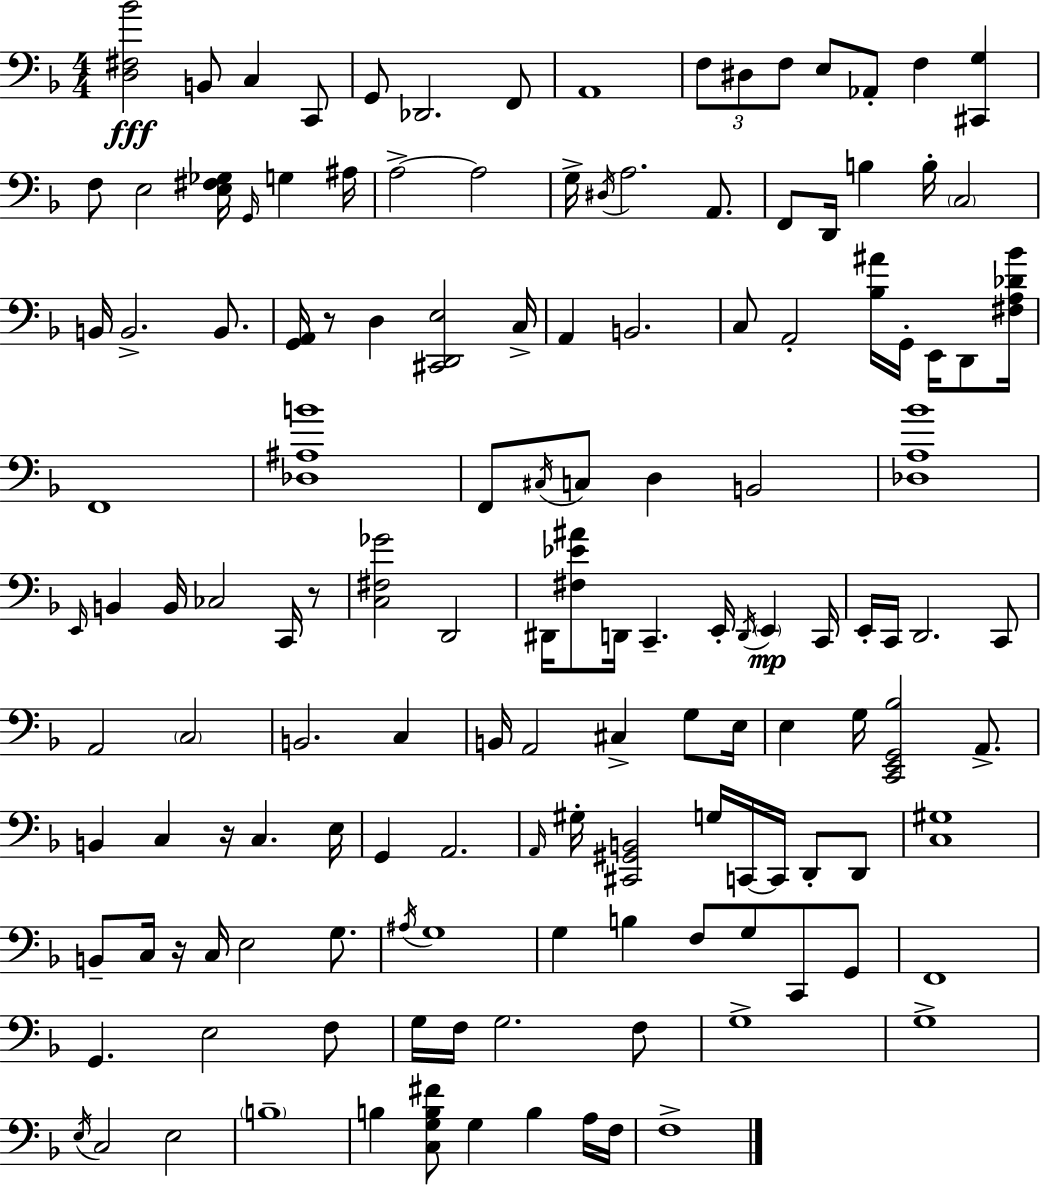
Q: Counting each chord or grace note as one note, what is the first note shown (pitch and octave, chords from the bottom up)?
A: [D3,F#3,Bb4]